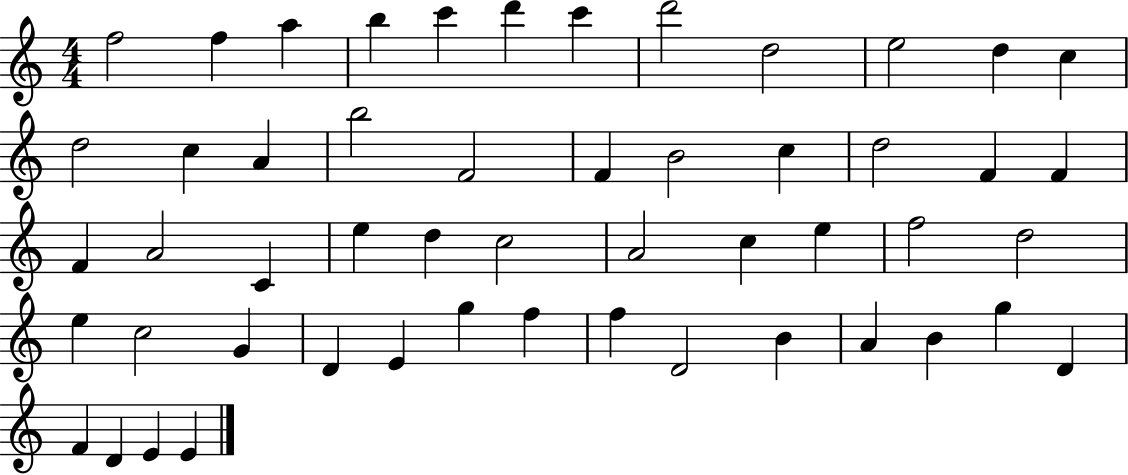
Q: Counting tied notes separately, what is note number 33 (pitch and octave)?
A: F5